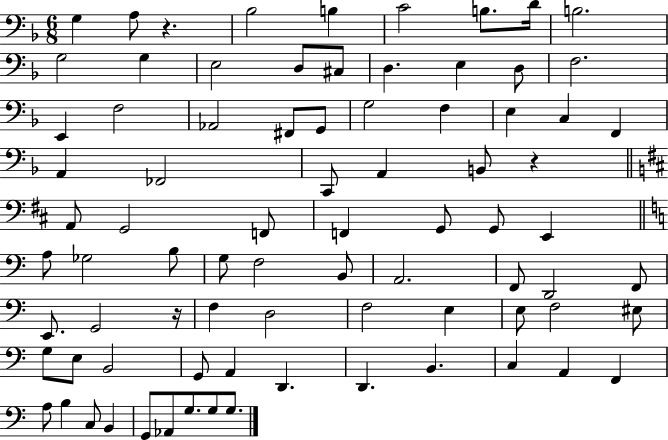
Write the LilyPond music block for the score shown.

{
  \clef bass
  \numericTimeSignature
  \time 6/8
  \key f \major
  g4 a8 r4. | bes2 b4 | c'2 b8. d'16 | b2. | \break g2 g4 | e2 d8 cis8 | d4. e4 d8 | f2. | \break e,4 f2 | aes,2 fis,8 g,8 | g2 f4 | e4 c4 f,4 | \break a,4 fes,2 | c,8 a,4 b,8 r4 | \bar "||" \break \key b \minor a,8 g,2 f,8 | f,4 g,8 g,8 e,4 | \bar "||" \break \key a \minor a8 ges2 b8 | g8 f2 b,8 | a,2. | f,8 d,2 f,8 | \break e,8. g,2 r16 | f4 d2 | f2 e4 | e8 f2 eis8 | \break g8 e8 b,2 | g,8 a,4 d,4. | d,4. b,4. | c4 a,4 f,4 | \break a8 b4 c8 b,4 | g,8 aes,8 g8. g8 g8. | \bar "|."
}